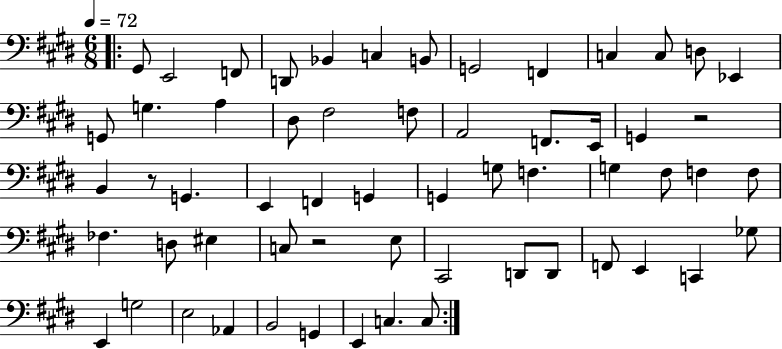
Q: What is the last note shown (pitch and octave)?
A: C3